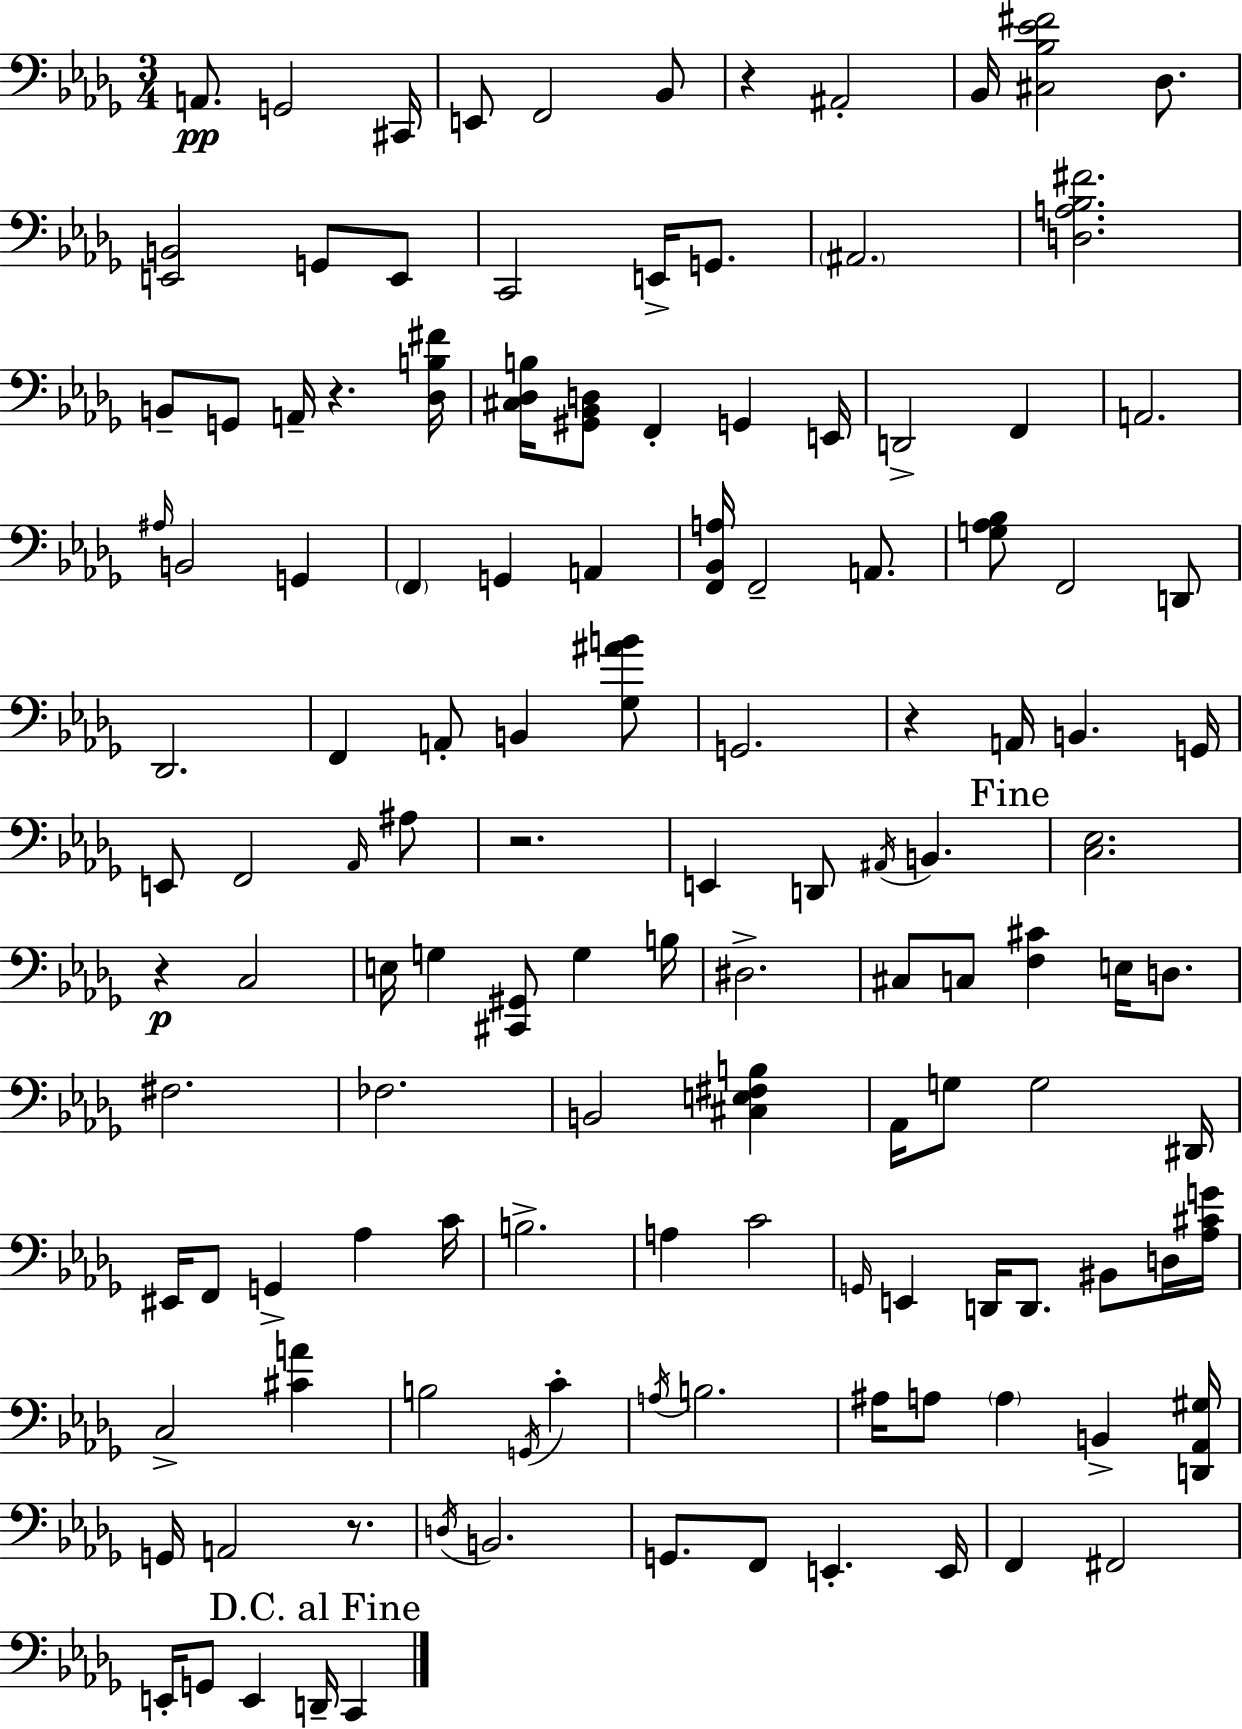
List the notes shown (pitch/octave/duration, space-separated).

A2/e. G2/h C#2/s E2/e F2/h Bb2/e R/q A#2/h Bb2/s [C#3,Bb3,Eb4,F#4]/h Db3/e. [E2,B2]/h G2/e E2/e C2/h E2/s G2/e. A#2/h. [D3,A3,Bb3,F#4]/h. B2/e G2/e A2/s R/q. [Db3,B3,F#4]/s [C#3,Db3,B3]/s [G#2,Bb2,D3]/e F2/q G2/q E2/s D2/h F2/q A2/h. {A#3/s} B2/h G2/q F2/q G2/q A2/q [F2,Bb2,A3]/s F2/h A2/e. [G3,Ab3,Bb3]/e F2/h D2/e Db2/h. F2/q A2/e B2/q [Gb3,A#4,B4]/e G2/h. R/q A2/s B2/q. G2/s E2/e F2/h {Ab2/s} A#3/e R/h. E2/q D2/e {A#2/s} B2/q. [C3,Eb3]/h. R/q C3/h E3/s G3/q [C#2,G#2]/e G3/q B3/s D#3/h. C#3/e C3/e [F3,C#4]/q E3/s D3/e. F#3/h. Fb3/h. B2/h [C#3,E3,F#3,B3]/q Ab2/s G3/e G3/h D#2/s E#2/s F2/e G2/q Ab3/q C4/s B3/h. A3/q C4/h {G2/s} E2/q D2/s D2/e. B#2/e D3/s [Ab3,C#4,G4]/s C3/h [C#4,A4]/q B3/h {G2/s} C4/q {A3/s} B3/h. A#3/s A3/e A3/q B2/q [D2,Ab2,G#3]/s G2/s A2/h R/e. {D3/s} B2/h. G2/e. F2/e E2/q. E2/s F2/q F#2/h E2/s G2/e E2/q D2/s C2/q